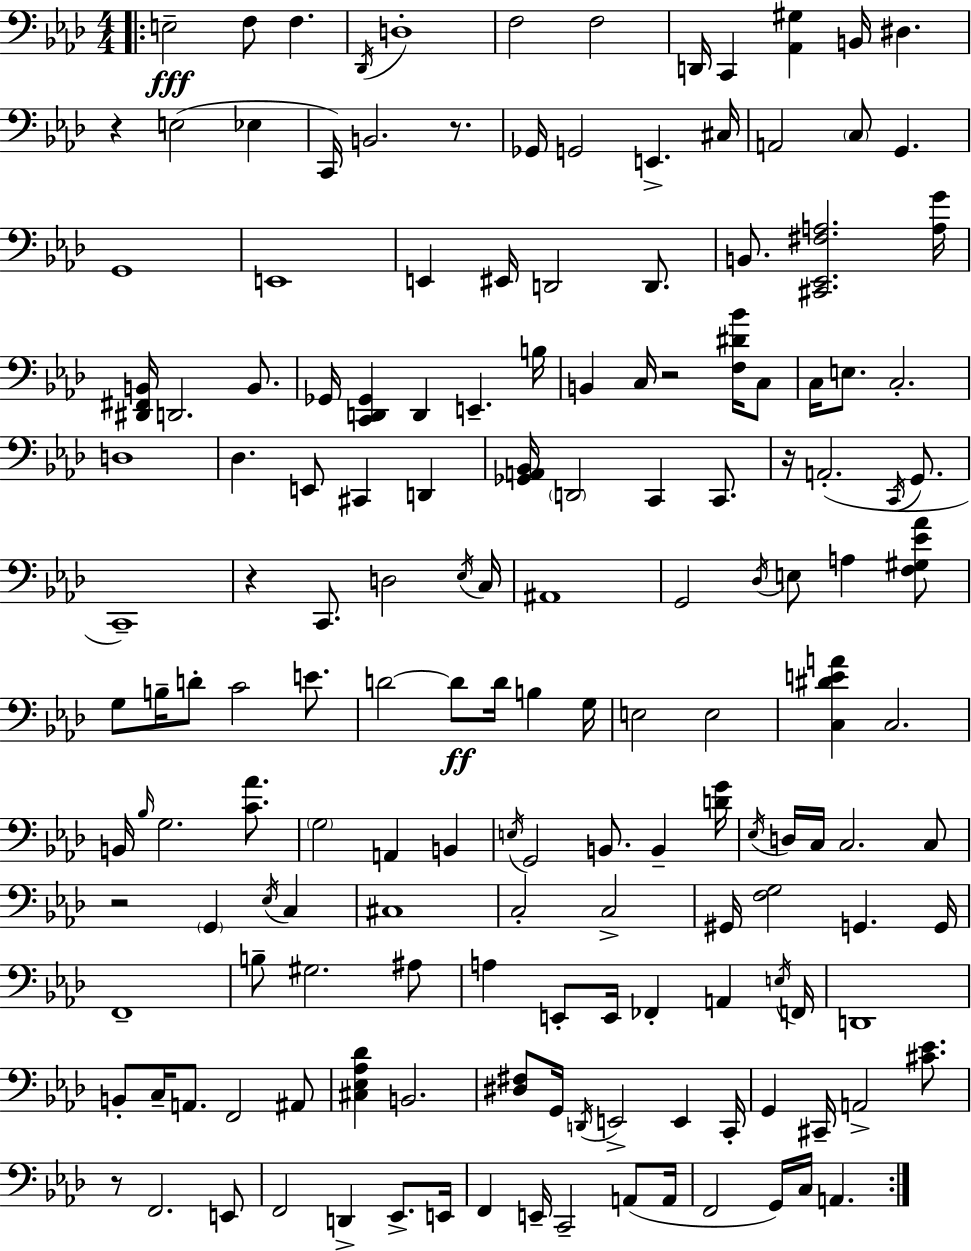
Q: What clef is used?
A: bass